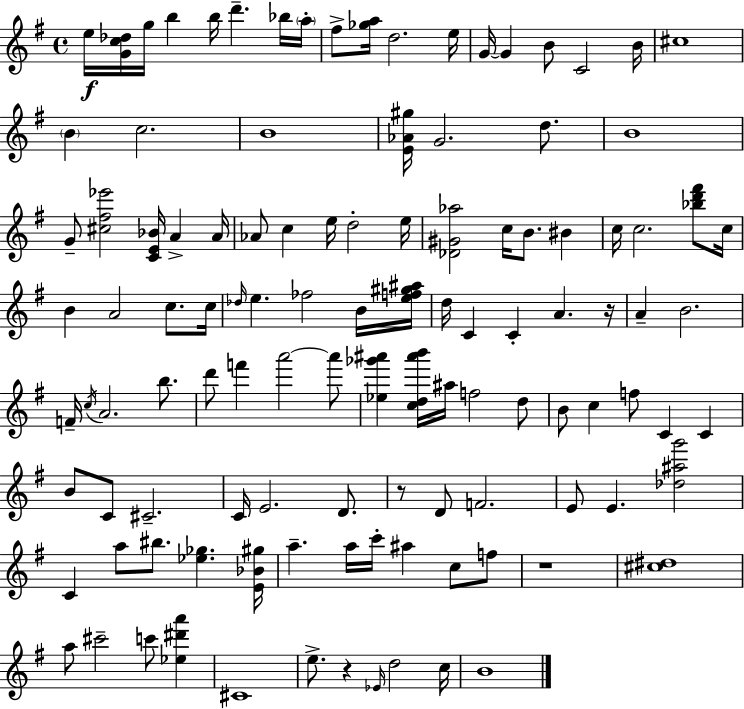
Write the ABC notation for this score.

X:1
T:
M:C
L:1/8
K:G
!f!e/2 [Gc_d]/2 g/2 b2 b/2 !tenuto!=d'3 _b/2 .a/2 | !accent!f [_ga]/2 d6 e/2 | G/2- G2 B C4 B/2 | ^c8 |
B2 c6 | B8 | [E_A^g]/2 =G6 d3/2 | B8 |
!tenuto!G [^cf_e']4 [=C=E_B]/2 !accent!A2 A/2 | _A c2 e/2 .d4 e/2 | [_D^G_a]4 c/2 B3/2 ^B2 | c/2 c6 [_bd'f'] c/2 |
B2 A4 c3/2 c/2 | {_d/2} e3 _f4 B/2 [e=f^g^a]/2 | d/2 C2 .C2 A3 z/2 | !tenuto!A2 B6 |
!tenuto!=F/2 {/c/2} A6 b3/2 | d' =f'2 a'4- a' | [_e_g'^a']2 [cd^a'b']/2 ^a/2 =f4 d | B c2 =f C2 C2 |
B C !tenuto!^C6 | C/2 E6 D3/2 | z D =F6 | E E3 [_d^ag']4 |
C2 a ^b3/2 [_e_g]3 [=E_B^g]/2 | !tenuto!a3 a/2 .c'/2 ^a2 c =f | z8 | [^c^d]8 |
a !tenuto!^c'4 =c' [_e^d'a']2 | ^C8 | !accent!e3/2 z2 {_E/2} d4 c/2 | B8 |]